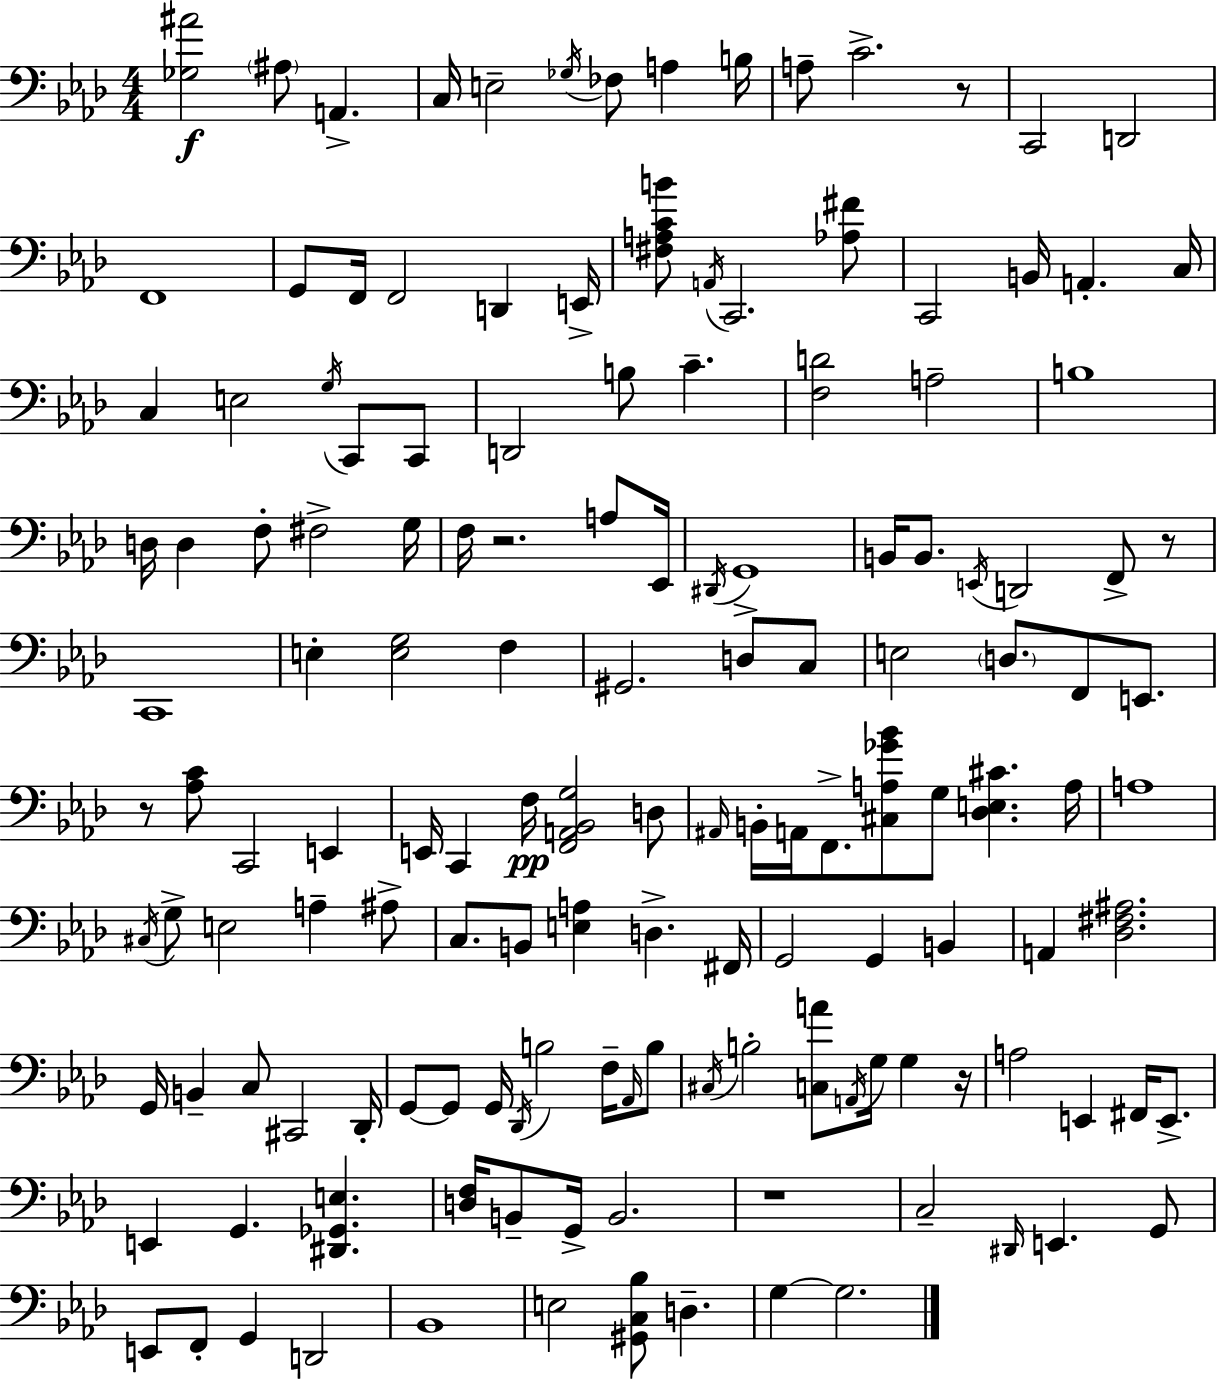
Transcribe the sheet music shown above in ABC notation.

X:1
T:
M:4/4
L:1/8
K:Ab clef=bass
!f![_G,^A]4 ^A, !accent!=A,,3 | C,/2 !tenuto!=E,4 {/_G,/2} _F, =A,2 =B,/2 | !tenuto!=A, !accent!C6 z | C,,4 =D,,4 |
F,,8 | G,, F,,/2 F,,4 =D,,2 !accent!=E,,/2 | [^F,=A,C=B] {/=A,,/2} C,,6 [_A,^F] | C,,4 =B,,/2 .=A,,3 C,/2 |
C,2 =E,4 {/G,/2} C,, C,, | =D,,4 =B, !tenuto!C3 | [F,=D]4 !tenuto!=A,4 | =B,8 |
=D,/2 =D,2 .F, !accent!^F,4 G,/2 | F,/2 z6 =A, E,,/2 | {/^D,,/2} !accent!G,,8 | =B,,/2 =B,,3/2 {/=E,,/2} =D,,4 !accent!F,, z |
C,,8 | .=E,2 [=E,G,]4 F,2 | ^G,,6 =D, C, | =E,4 =D,3/2 F,, =E,,3/2 |
z [A,C] C,,4 =E,,2 | =E,,/2 C,,2 !pp!F,/2 [F,,=A,,B,,G,]4 =D, | {^A,,/2} .=B,,/2 =A,,/2 !accent!F,,3/2 [^C,=A,_G_B] =G, [D,=E,^C]3 =A,/2 | =A,8 |
{/^C,/2} !accent!G, =E,4 !tenuto!=A,2 !accent!^A, | C,3/2 =B,, [=E,=A,]2 !accent!=D,3 ^F,,/2 | G,,4 G,,2 =B,,2 | =A,,2 [D,^F,^A,]6 |
G,,/2 !tenuto!=B,,2 C, ^C,,4 .D,,/2 | G,,- G,, G,,/2 {/D,,/2} =B,4 !tenuto!F,/2 {A,,/2} =B, | {/^C,/2} .=B,4 [=C,=A] {/=A,,/2} G,/2 G,2 z/2 | =A,4 =E,,2 ^F,,/2 !accent!=E,,3/2 |
=E,,2 G,,3 [^D,,_G,,=E,]3 | [=D,F,]/2 !tenuto!=B,, !accent!G,,/2 =B,,6 | z8 | !tenuto!C,4 {^D,,/2} =E,,3 G,, |
=E,, .F,, G,,2 =D,,4 | B,,8 | =E,4 [^G,,C,B,] !tenuto!=D,3 | G,2- G,6 |]